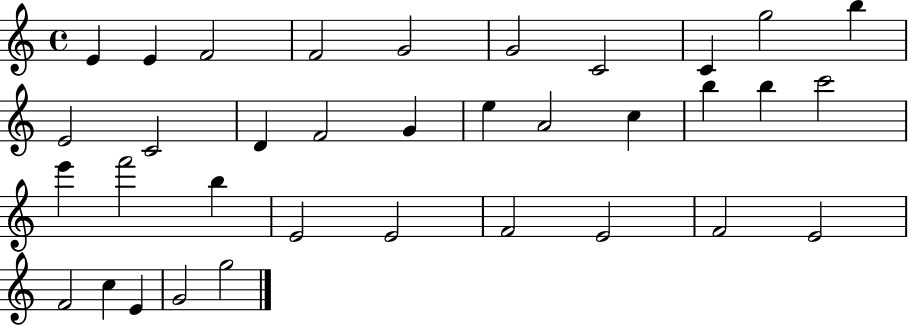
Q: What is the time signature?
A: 4/4